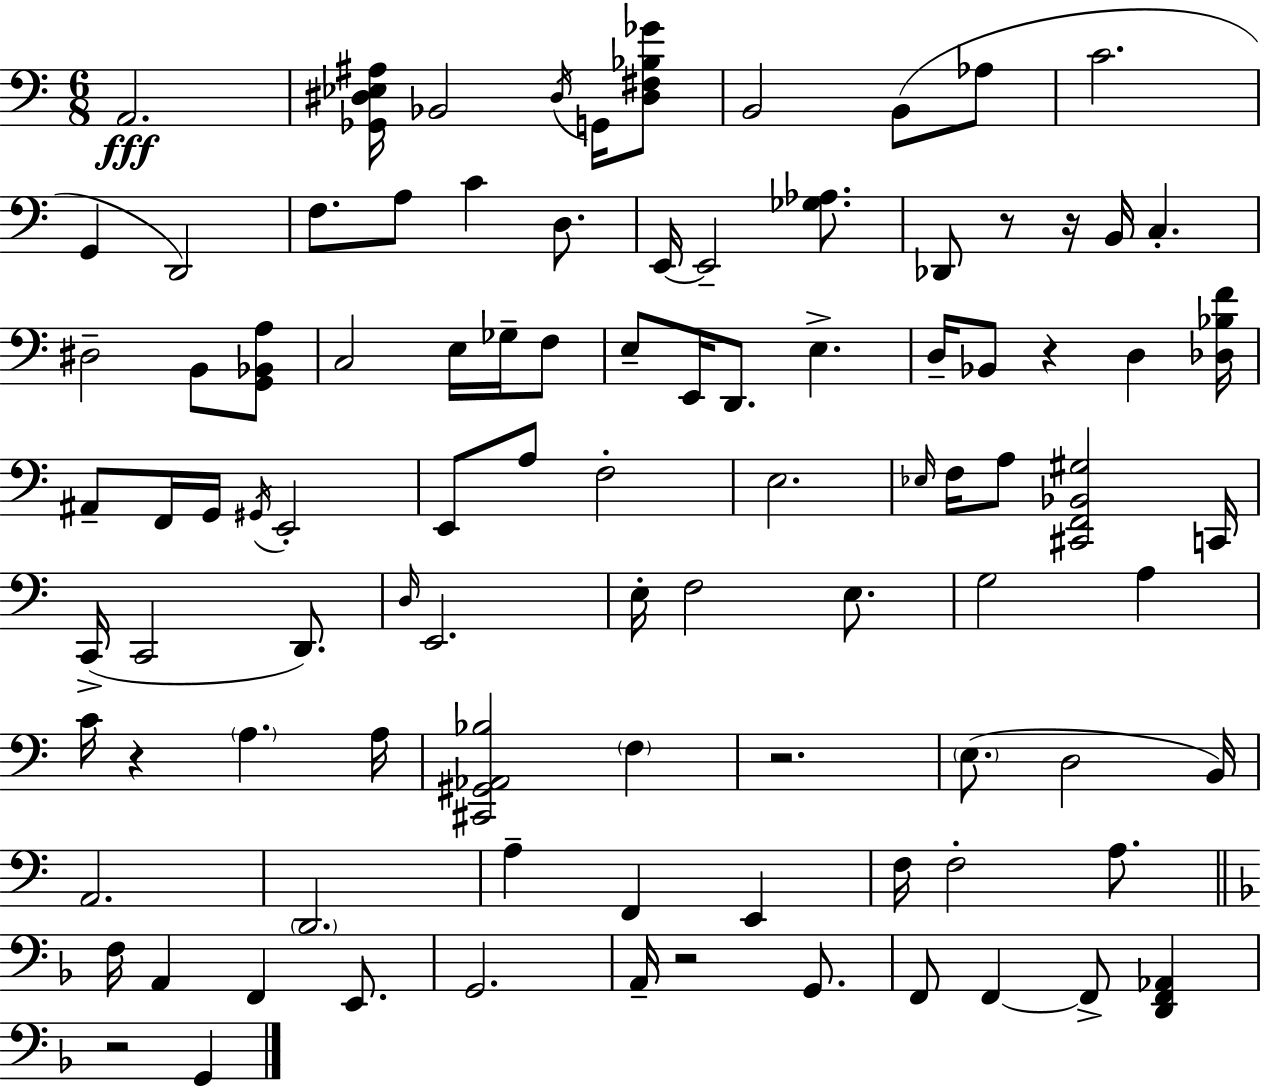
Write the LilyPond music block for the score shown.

{
  \clef bass
  \numericTimeSignature
  \time 6/8
  \key a \minor
  a,2.\fff | <ges, dis ees ais>16 bes,2 \acciaccatura { dis16 } g,16 <dis fis bes ges'>8 | b,2 b,8( aes8 | c'2. | \break g,4 d,2) | f8. a8 c'4 d8. | e,16~ e,2-- <ges aes>8. | des,8 r8 r16 b,16 c4.-. | \break dis2-- b,8 <g, bes, a>8 | c2 e16 ges16-- f8 | e8-- e,16 d,8. e4.-> | d16-- bes,8 r4 d4 <des bes f'>16 | \break ais,8-- f,16 g,16 \acciaccatura { gis,16 } e,2-. | e,8 a8 f2-. | e2. | \grace { ees16 } f16 a8 <cis, f, bes, gis>2 c,16 | \break c,16->( c,2 d,8.) | \grace { d16 } e,2. | e16-. f2 e8. | g2 a4 | \break c'16 r4 \parenthesize a4. a16 | <cis, gis, aes, bes>2 \parenthesize f4 | r2. | \parenthesize e8.( d2 b,16) | \break a,2. | \parenthesize d,2. | a4-- f,4 e,4 | f16 f2-. a8. | \break \bar "||" \break \key f \major f16 a,4 f,4 e,8. | g,2. | a,16-- r2 g,8. | f,8 f,4~ f,8-> <d, f, aes,>4 | \break r2 g,4 | \bar "|."
}